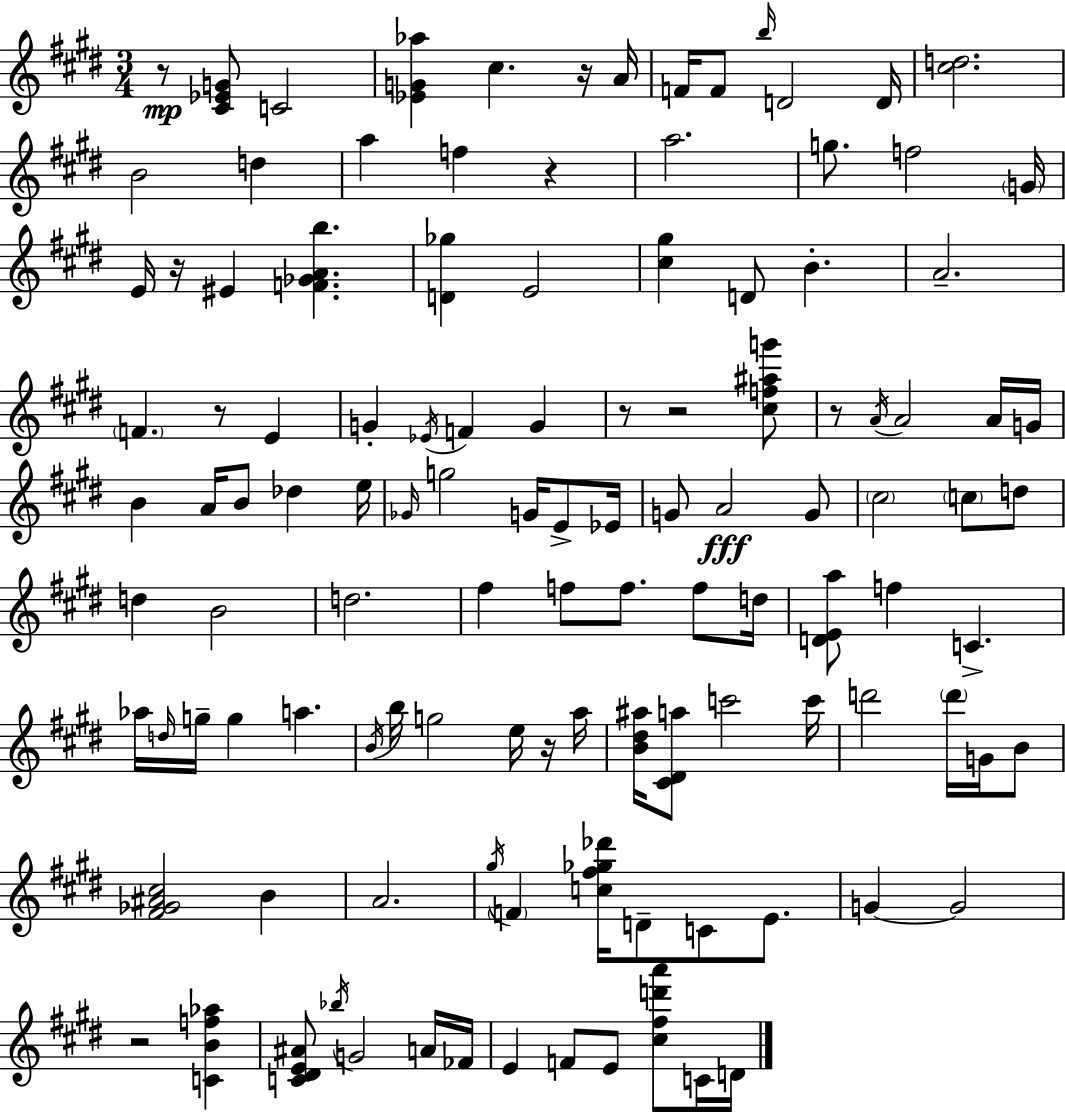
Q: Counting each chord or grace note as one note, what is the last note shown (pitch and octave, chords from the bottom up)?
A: D4